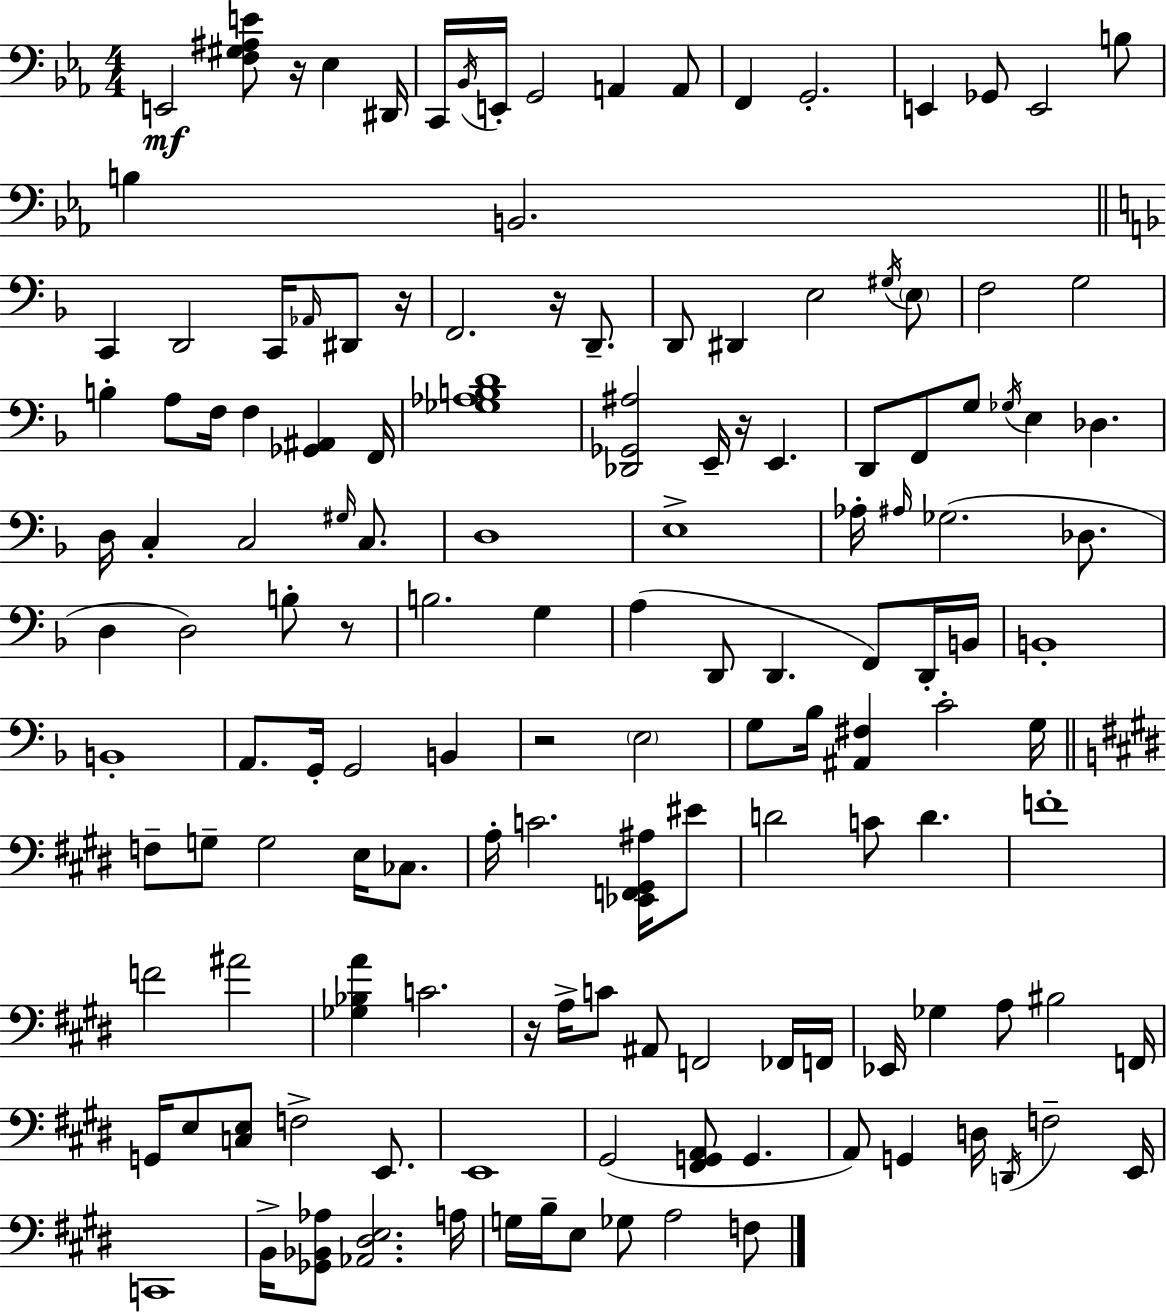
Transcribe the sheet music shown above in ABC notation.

X:1
T:
M:4/4
L:1/8
K:Cm clef=bass
!mf!=E,,4 [F,^G,^A,=E] z/2 _E,2 ^D,,/2 | C,,/2 {/B,,/2} .=E,,/2 G,,4 =A,,2 =A,, | F,,2 .G,,6 | =E,,2 _G,, =E,,4 =B, |
=B,2 =B,,6 ||
K:F clef=bass
C,,2 D,,4 C,,/2 {_A,,/2} ^D,, z/2 | F,,6 z/2 !tenuto!D,,3/2 | D,, ^D,,2 E,4 {/^G,/2} E, | F,4 G,4 |
.=B,2 A, F,/2 F,2 [_G,,^A,,]2 F,,/2 | [_G,_A,=B,D]8 | [_D,,_G,,^A,]4 !tenuto!E,,/2 z/2 E,,3 | D,, F,, G, {/_G,/2} E,2 _D,3 |
D,/2 .C,2 C,4 {^G,/2} C,3/2 | D,8 | !accent!E,8 | ._A,/2 {^A,/2} (_G,6 _D,3/2 |
D,2 D,4) .=B, z | =B,6 G,2 | (A,2 D,, D,,3 F,,) .D,,/2 =B,,/2 | .=B,,8 |
.=B,,8 | A,,3/2 .G,,/2 G,,4 =B,,2 | z4 E,4 | G, B,/2 [^A,,^F,]2 .C4 G,/2 ||
K:E clef=bass
!tenuto!=F, !tenuto!=G, =G,4 E,/2 _C,3/2 | .A,/2 =C6 [_E,,=F,,G,,^A,]/2 ^E | =D4 =C =D3 | .=F8 |
=F4 ^A4 | [_G,_B,A]2 =C6 | z/2 !accent!A,/2 =C ^A,, =F,,4 _F,,/2 =F,,/2 | _E,,/2 _G,2 A, ^B,4 =F,,/2 |
=G,,/2 E, [=C,E,] !accent!=F,4 E,,3/2 | E,,8 | (G,,4 [F,,=G,,A,,] =G,,3 | A,,) =G,,2 =D,/2 {/=D,,/2} !tenuto!=F,4 E,,/2 |
=C,,8 | !accent!B,,/2 [_G,,_B,,_A,] [_A,,D,E,]6 =A,/2 | =G,/2 !tenuto!B,/2 E, _G, A,4 =F, |]